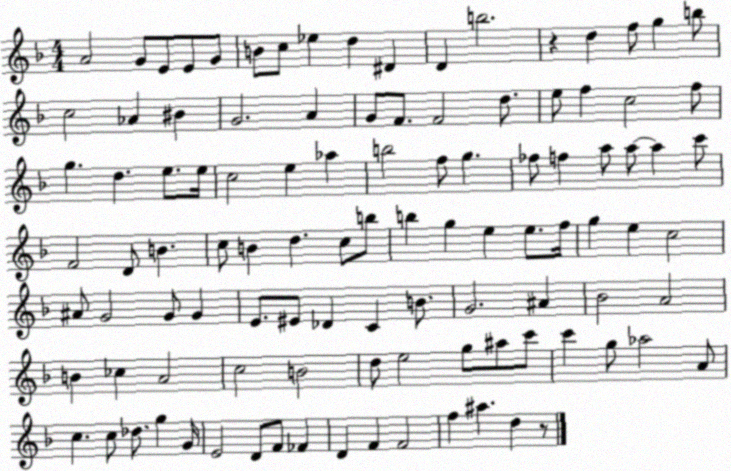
X:1
T:
M:4/4
L:1/8
K:F
A4 G E E G | =B c _e2 d2 ^D2 | D2 =b6 | z2 d2 f g2 =b |
c4 _A2 ^B2 | G6 A2 | G F3/2 F4 d3/2 | e f2 c4 f |
g3 d3 e3/2 e/2 | c4 e2 _a2 | =b4 f g3 | _f =f2 a a- a2 c' |
F4 D =B3 | c =B2 d3 c =b | =b2 g2 e2 e3/2 f/2 | g2 e2 c4 |
^A G4 G G2 | E3/2 ^E _D2 C2 =B3/2 | G6 ^A2 | B4 A4 |
=B2 _c2 A4 | c4 =B4 | d e4 g ^a c' | c'2 g _a4 =A |
c3 c _d3/2 g2 G/2 | E4 D F _F2 | D2 F2 F4 | f2 ^a3 d2 z |]